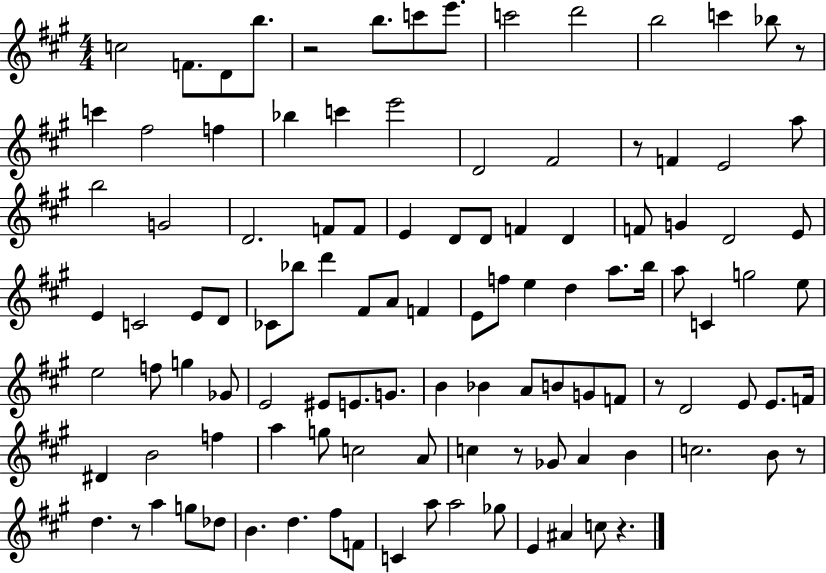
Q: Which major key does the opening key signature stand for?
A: A major